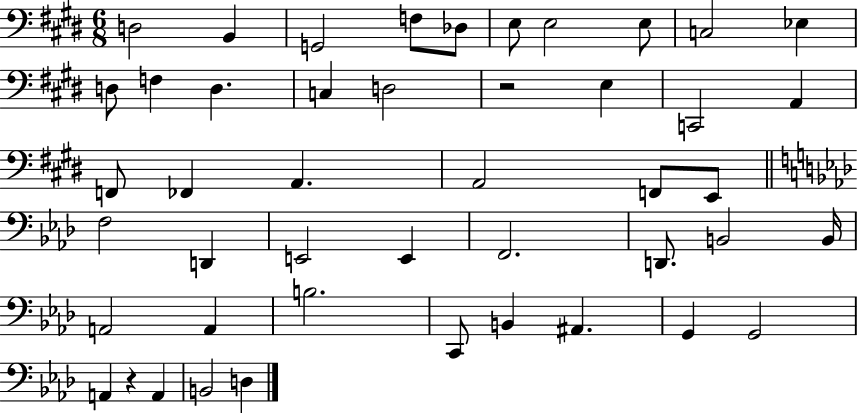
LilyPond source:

{
  \clef bass
  \numericTimeSignature
  \time 6/8
  \key e \major
  d2 b,4 | g,2 f8 des8 | e8 e2 e8 | c2 ees4 | \break d8 f4 d4. | c4 d2 | r2 e4 | c,2 a,4 | \break f,8 fes,4 a,4. | a,2 f,8 e,8 | \bar "||" \break \key aes \major f2 d,4 | e,2 e,4 | f,2. | d,8. b,2 b,16 | \break a,2 a,4 | b2. | c,8 b,4 ais,4. | g,4 g,2 | \break a,4 r4 a,4 | b,2 d4 | \bar "|."
}